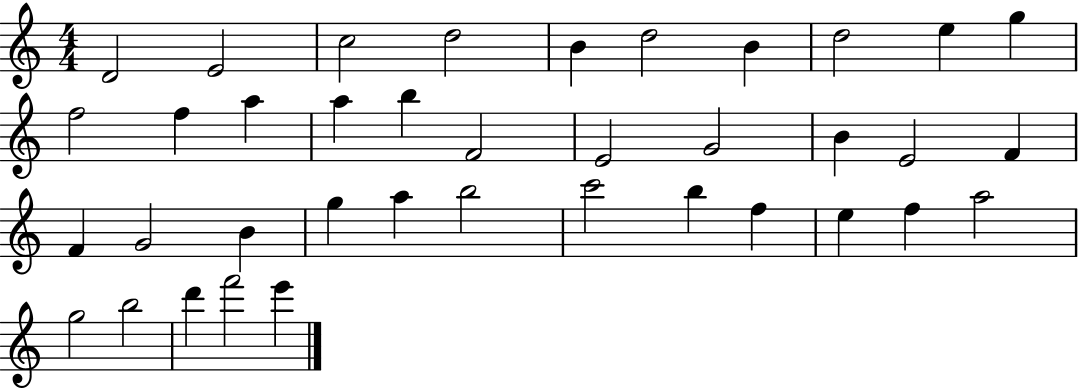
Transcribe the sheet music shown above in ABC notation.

X:1
T:
M:4/4
L:1/8
K:C
D4 E4 | c4 d4 | B2 d4 B2 | d4 e2 g2 |
f4 f2 a2 | a2 b2 F4 | E4 G4 | B2 E4 F2 |
F2 G4 B2 | g2 a2 b4 | c'4 b2 f2 | e2 f2 a4 |
g4 b4 | d'2 f'4 e'2 |]